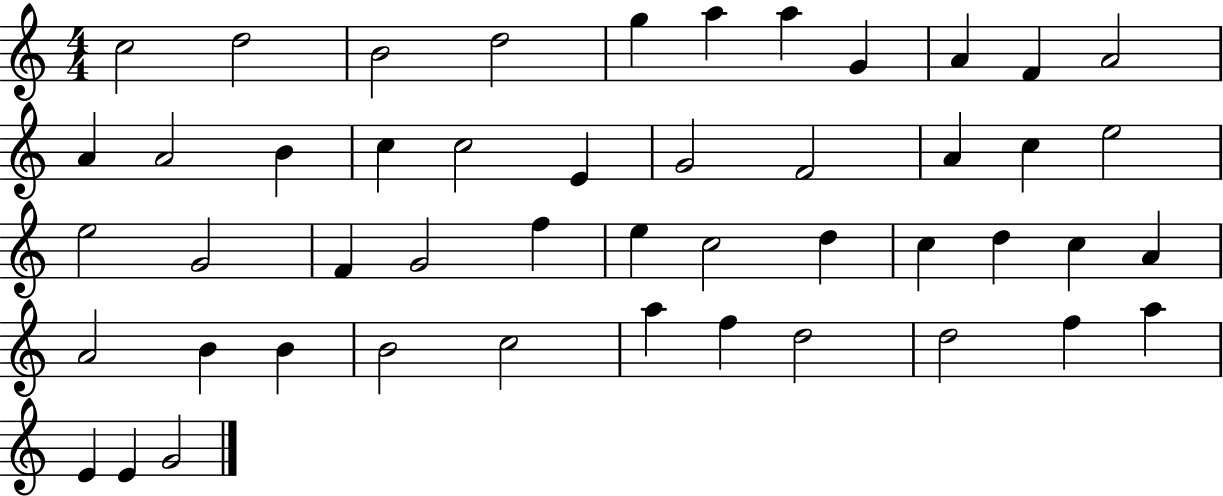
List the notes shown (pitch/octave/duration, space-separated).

C5/h D5/h B4/h D5/h G5/q A5/q A5/q G4/q A4/q F4/q A4/h A4/q A4/h B4/q C5/q C5/h E4/q G4/h F4/h A4/q C5/q E5/h E5/h G4/h F4/q G4/h F5/q E5/q C5/h D5/q C5/q D5/q C5/q A4/q A4/h B4/q B4/q B4/h C5/h A5/q F5/q D5/h D5/h F5/q A5/q E4/q E4/q G4/h